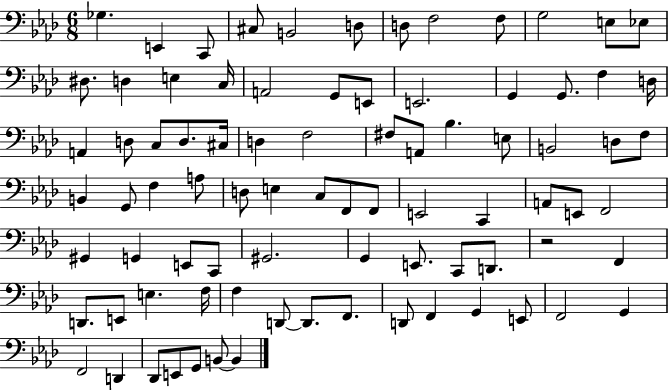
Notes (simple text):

Gb3/q. E2/q C2/e C#3/e B2/h D3/e D3/e F3/h F3/e G3/h E3/e Eb3/e D#3/e. D3/q E3/q C3/s A2/h G2/e E2/e E2/h. G2/q G2/e. F3/q D3/s A2/q D3/e C3/e D3/e. C#3/s D3/q F3/h F#3/e A2/e Bb3/q. E3/e B2/h D3/e F3/e B2/q G2/e F3/q A3/e D3/e E3/q C3/e F2/e F2/e E2/h C2/q A2/e E2/e F2/h G#2/q G2/q E2/e C2/e G#2/h. G2/q E2/e. C2/e D2/e. R/h F2/q D2/e. E2/e E3/q. F3/s F3/q D2/e D2/e. F2/e. D2/e F2/q G2/q E2/e F2/h G2/q F2/h D2/q Db2/e E2/e G2/e B2/e B2/q